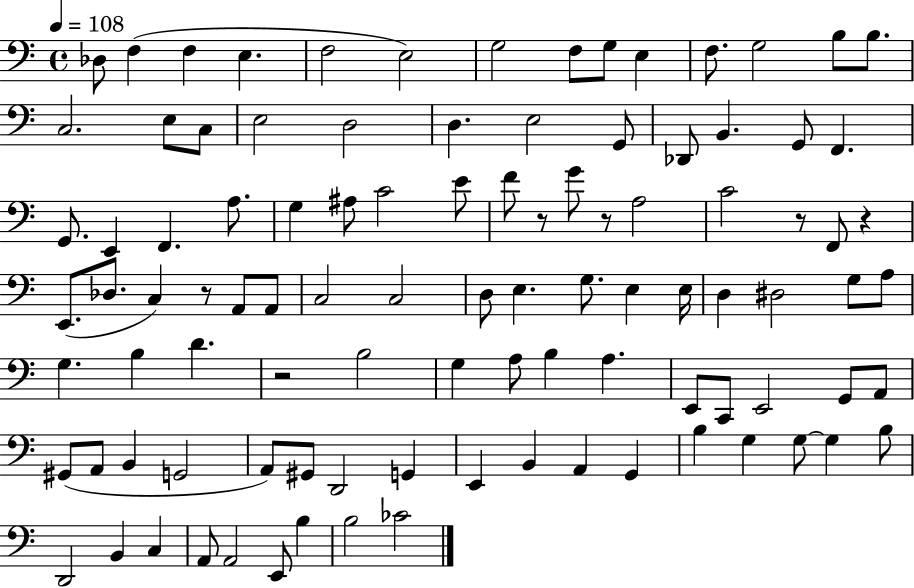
Db3/e F3/q F3/q E3/q. F3/h E3/h G3/h F3/e G3/e E3/q F3/e. G3/h B3/e B3/e. C3/h. E3/e C3/e E3/h D3/h D3/q. E3/h G2/e Db2/e B2/q. G2/e F2/q. G2/e. E2/q F2/q. A3/e. G3/q A#3/e C4/h E4/e F4/e R/e G4/e R/e A3/h C4/h R/e F2/e R/q E2/e. Db3/e. C3/q R/e A2/e A2/e C3/h C3/h D3/e E3/q. G3/e. E3/q E3/s D3/q D#3/h G3/e A3/e G3/q. B3/q D4/q. R/h B3/h G3/q A3/e B3/q A3/q. E2/e C2/e E2/h G2/e A2/e G#2/e A2/e B2/q G2/h A2/e G#2/e D2/h G2/q E2/q B2/q A2/q G2/q B3/q G3/q G3/e G3/q B3/e D2/h B2/q C3/q A2/e A2/h E2/e B3/q B3/h Cb4/h